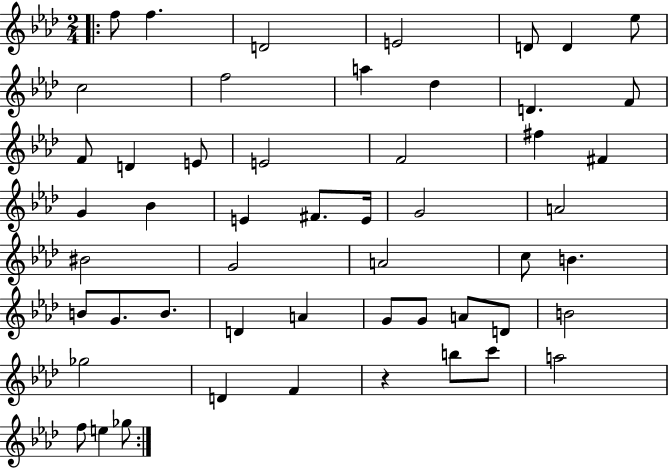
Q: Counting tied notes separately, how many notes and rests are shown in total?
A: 52